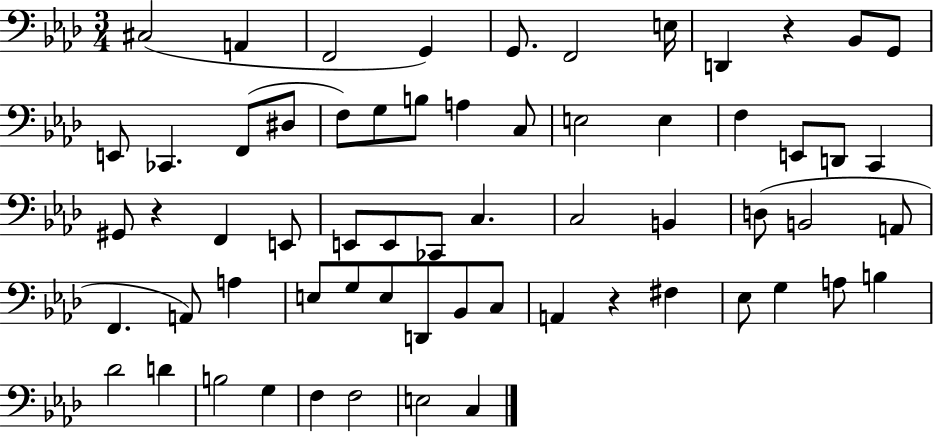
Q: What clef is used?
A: bass